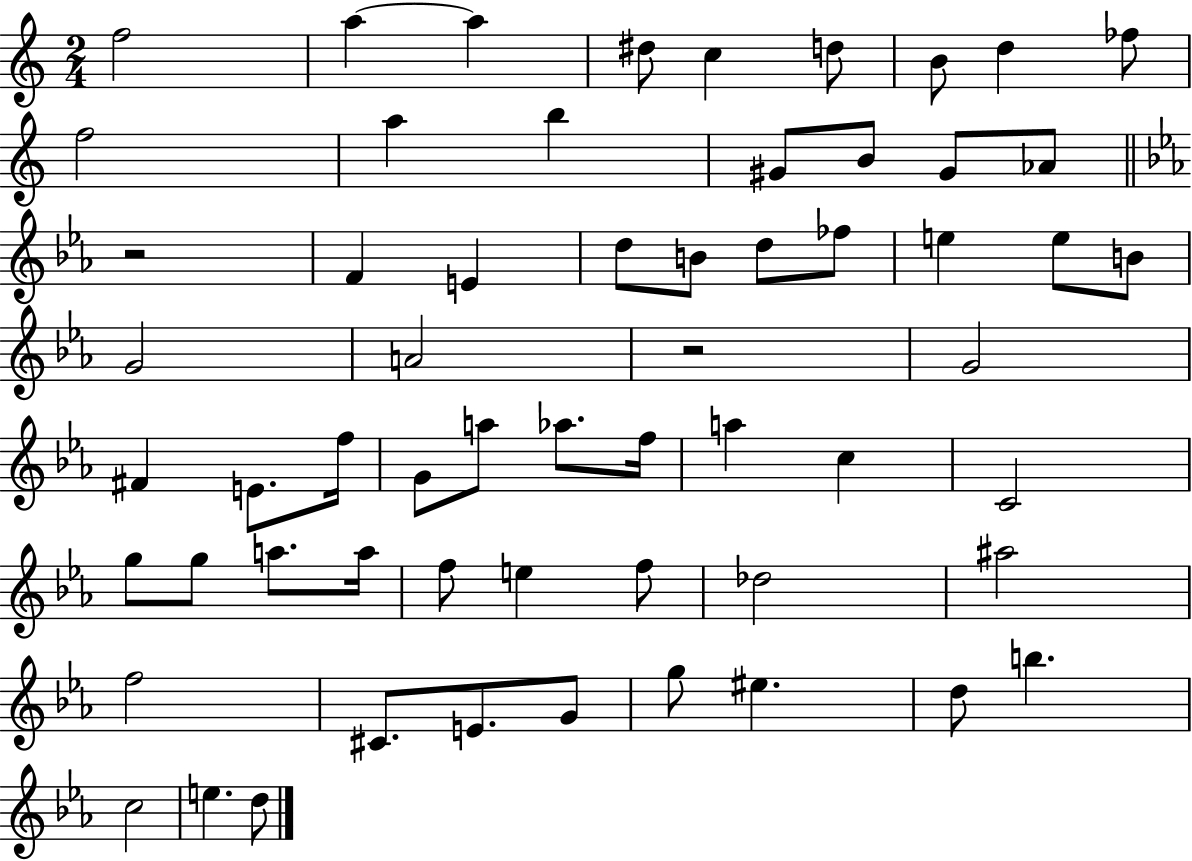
{
  \clef treble
  \numericTimeSignature
  \time 2/4
  \key c \major
  f''2 | a''4~ a''4 | dis''8 c''4 d''8 | b'8 d''4 fes''8 | \break f''2 | a''4 b''4 | gis'8 b'8 gis'8 aes'8 | \bar "||" \break \key c \minor r2 | f'4 e'4 | d''8 b'8 d''8 fes''8 | e''4 e''8 b'8 | \break g'2 | a'2 | r2 | g'2 | \break fis'4 e'8. f''16 | g'8 a''8 aes''8. f''16 | a''4 c''4 | c'2 | \break g''8 g''8 a''8. a''16 | f''8 e''4 f''8 | des''2 | ais''2 | \break f''2 | cis'8. e'8. g'8 | g''8 eis''4. | d''8 b''4. | \break c''2 | e''4. d''8 | \bar "|."
}